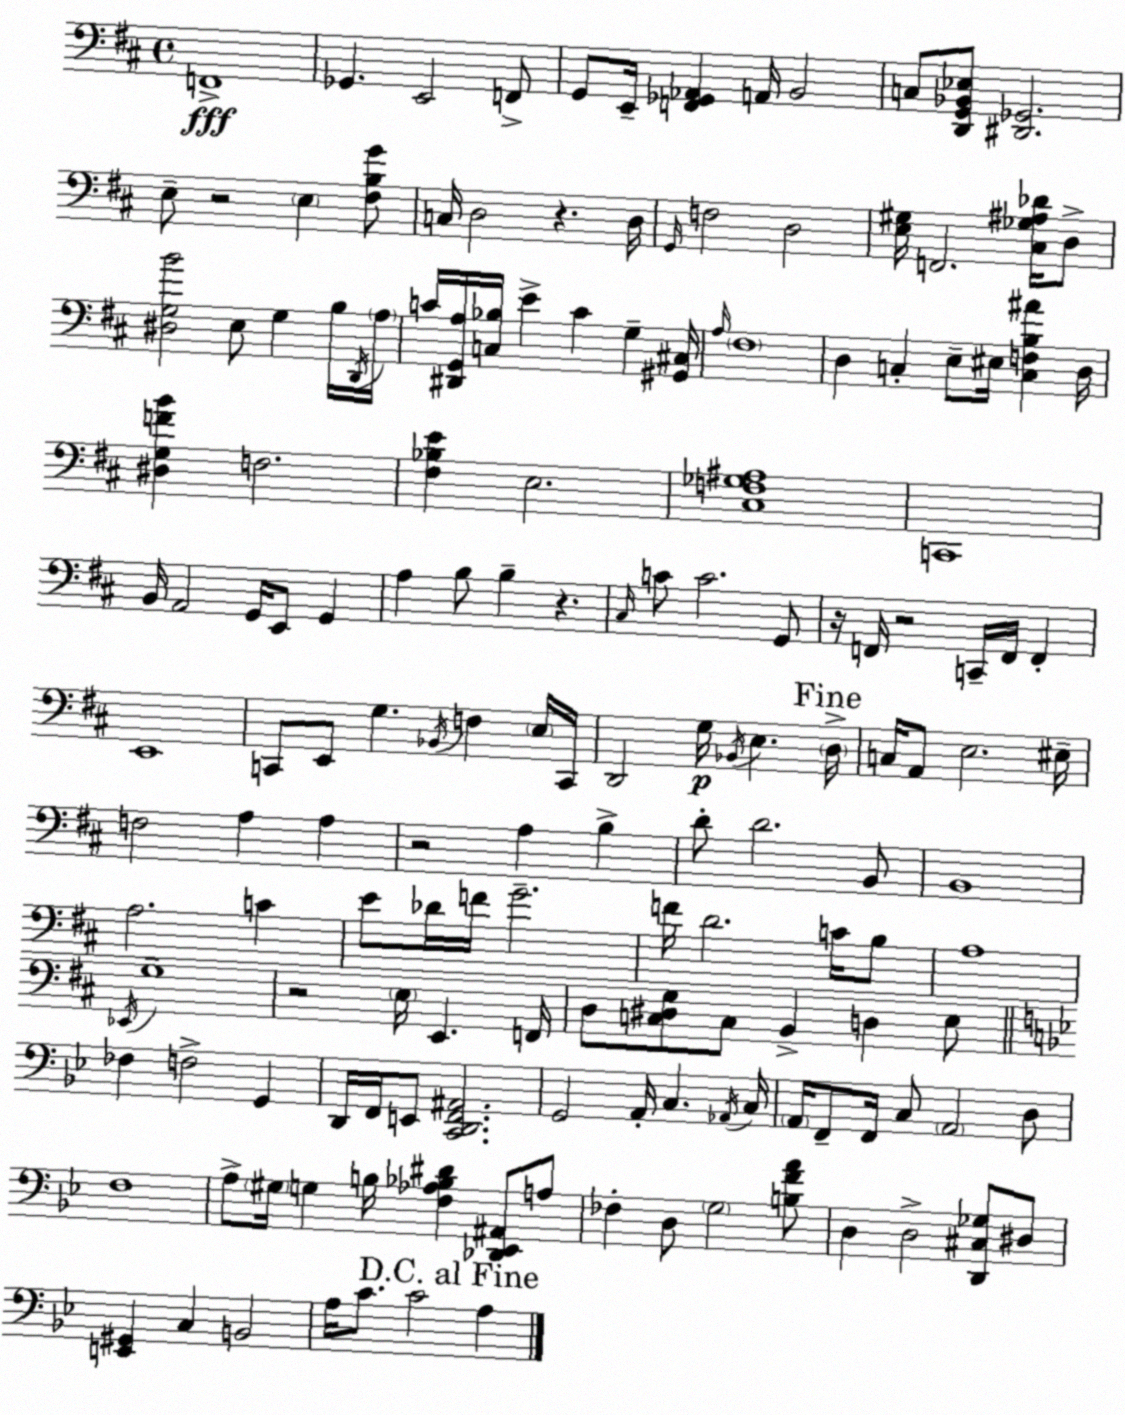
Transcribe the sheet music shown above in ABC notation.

X:1
T:
M:C
L:1/8
K:D clef=bass
!fff!!accent!=F,,8 | _G,,3 E,,4 !accent!=F,, | G,, !tenuto!E,,/2 [=F,,_G,,_A,,]2 =A,,/2 B,,4 | =C, [D,,G,,_B,,_E,] [^D,,_G,,]6 |
!tenuto!E, z4 E,2 [F,B,G] | =C,/2 D,4 z3 D,/2 | {G,,/2} =F,4 D,4 | [E,^G,]/2 =F,,6 [C,_G,^A,_D]/2 !accent!=D, |
[^D,G,B]4 E, G,2 B,/2 {/=D,,/2} A,/2 | =C/2 [^D,,G,,A,]/2 [=C,_B,]/2 !accent!E2 =C2 !tenuto!G,2 [^G,,^C,]/2 | {A,/2} F,8 | D,2 .=C,2 !tenuto!E, ^E,/2 [=C,=F,B,^A]2 D,/2 |
[^D,G,=FB]2 =F,6 | [F,_B,E]2 E,6 | [C,=F,_G,^A,]8 | =C,,8 |
B,,/2 A,,4 G,,/2 E,, G,,2 | A,2 B, !tenuto!B,2 z3 | {C,/2} =C =C6 G,, | z/2 =F,,/2 z4 !tenuto!=C,,/2 =F,,/2 .=F,,2 |
E,,8 | =C,, E,, G,3 {/_B,,/2} =F,2 E,/2 =C,,/2 | D,,4 !p!G,/2 {/_B,,/2} E,3 !accent!D,/2 "^Fine"| =C,/2 A,, E,6 !tenuto!^E,/2 |
=F,4 A,2 A,2 | z4 A,2 !accent!B,2 | .D D6 B,, | B,,8 |
A,6 =C2 | E _D/2 =F/2 !tenuto!G6 | =F/2 D6 =C/2 B, | A,8 |
{/_E,,/2} !tenuto!G,8 | z4 E,/2 E,,3 =F,,/2 | D, [=C,^D,G,] =C, !accent!B,,2 =D,2 E, ||
K:Bb clef=bass
_F,2 !accent!=F,4 G,,2 | D,,/2 F,,/2 =E,, [C,,D,,F,,^A,,]6 | G,,4 .A,,/2 C,3 {/_A,,/2} C,/2 | A,,/2 !tenuto!F,, F,,/2 C, A,,4 D, |
F,8 | !accent!A, ^G,/2 =G,2 =B,/2 [F,_A,_B,^D]2 [_D,,E,,^A,,] =A, | ._F,2 D, G,4 [=B,=FA] | D,2 !accent!D,4 [D,,^C,_G,] ^D, |
[=E,,^G,,]2 C,2 =B,,4 | A,/2 C3/2 C4 A,2 "^D.C. al Fine"|]